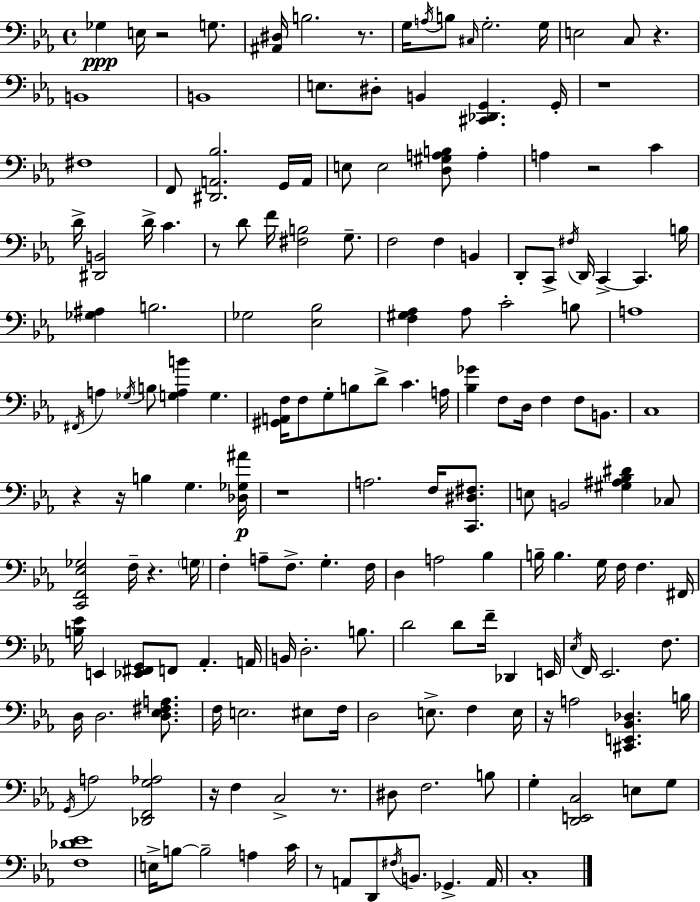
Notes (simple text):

Gb3/q E3/s R/h G3/e. [A#2,D#3]/s B3/h. R/e. G3/s {A3/s} B3/e {C#3/s} G3/h. G3/s E3/h C3/e R/q. B2/w B2/w E3/e. D#3/e B2/q [C#2,Db2,G2]/q. G2/s R/w F#3/w F2/e [D#2,A2,Bb3]/h. G2/s A2/s E3/e E3/h [D3,G#3,A3,B3]/e A3/q A3/q R/h C4/q D4/s [D#2,B2]/h D4/s C4/q. R/e D4/e F4/s [F#3,B3]/h G3/e. F3/h F3/q B2/q D2/e C2/e {F#3/s} D2/s C2/q C2/q. B3/s [Gb3,A#3]/q B3/h. Gb3/h [Eb3,Bb3]/h [F3,G#3,Ab3]/q Ab3/e C4/h B3/e A3/w {F#2/s} A3/q {Gb3/s} B3/e [G3,A3,B4]/q G3/q. [G#2,A2,F3]/s F3/e G3/e B3/e D4/e C4/q. A3/s [Bb3,Gb4]/q F3/e D3/s F3/q F3/e B2/e. C3/w R/q R/s B3/q G3/q. [Db3,Gb3,A#4]/s R/w A3/h. F3/s [C2,D#3,F#3]/e. E3/e B2/h [G#3,A#3,Bb3,D#4]/q Cb3/e [C2,F2,Eb3,Gb3]/h F3/s R/q. G3/s F3/q A3/e F3/e. G3/q. F3/s D3/q A3/h Bb3/q B3/s B3/q. G3/s F3/s F3/q. F#2/s [B3,Eb4]/s E2/q [Eb2,F#2,G2]/e F2/e Ab2/q. A2/s B2/s D3/h. B3/e. D4/h D4/e F4/s Db2/q E2/s {Eb3/s} F2/s Eb2/h. F3/e. D3/s D3/h. [D3,Eb3,F#3,A3]/e. F3/s E3/h. E#3/e F3/s D3/h E3/e. F3/q E3/s R/s A3/h [C#2,E2,Bb2,Db3]/q. B3/s {G2/s} A3/h [Db2,F2,G3,Ab3]/h R/s F3/q C3/h R/e. D#3/e F3/h. B3/e G3/q [D2,E2,C3]/h E3/e G3/e [F3,Db4,Eb4]/w E3/s B3/e B3/h A3/q C4/s R/e A2/e D2/e {F#3/s} B2/e. Gb2/q. A2/s C3/w